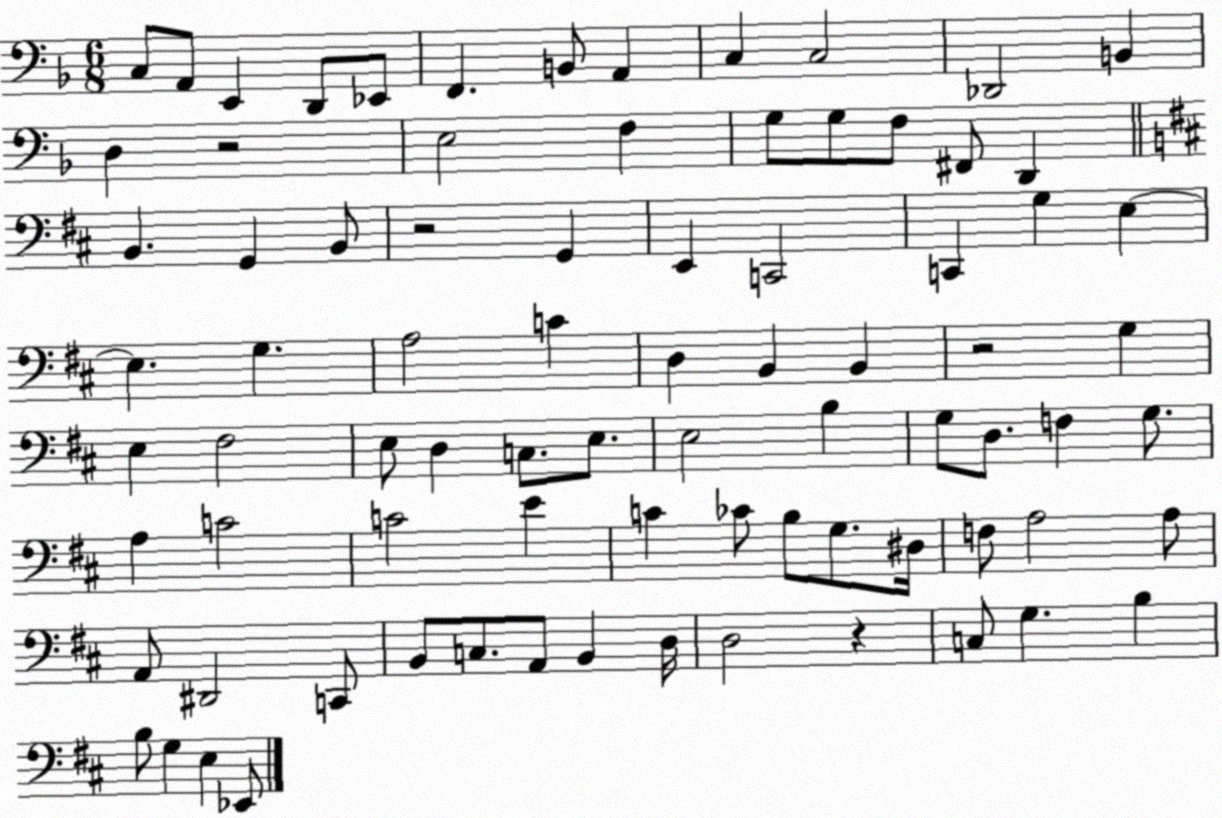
X:1
T:
M:6/8
L:1/8
K:F clef=bass
C, A,, E,,2 D,, _E,, | F,,3 =B,, A,,2 | C,2 C,4 | _D,,4 =B,,2 |
D,2 z4 | E,4 F,2 | G, G, F, ^F,, D,,2 ||
K:D clef=bass
B,,3 G,,2 B,, | z4 G,,2 | E,,2 =C,,4 | =C,,2 G,2 E,2- |
E,3 G,3 | A,4 =C2 | D,2 B,,2 B,,2 | z4 G,2 |
E,2 F,4 | E, D,2 =C,3/2 E,3/2 | E,4 B,2 | G, D,3/2 =F,2 G,3/2 |
A,2 =C4 | =C4 E2 | =C2 _C B, G,3/2 ^D,/2 | =F, A,4 A, |
A,, ^D,,4 =C,, | B,, =C,3/2 A,, B,,2 D,/2 | D,4 z2 | =C, G,3 B,2 |
B, G,2 E,2 _E,, |]